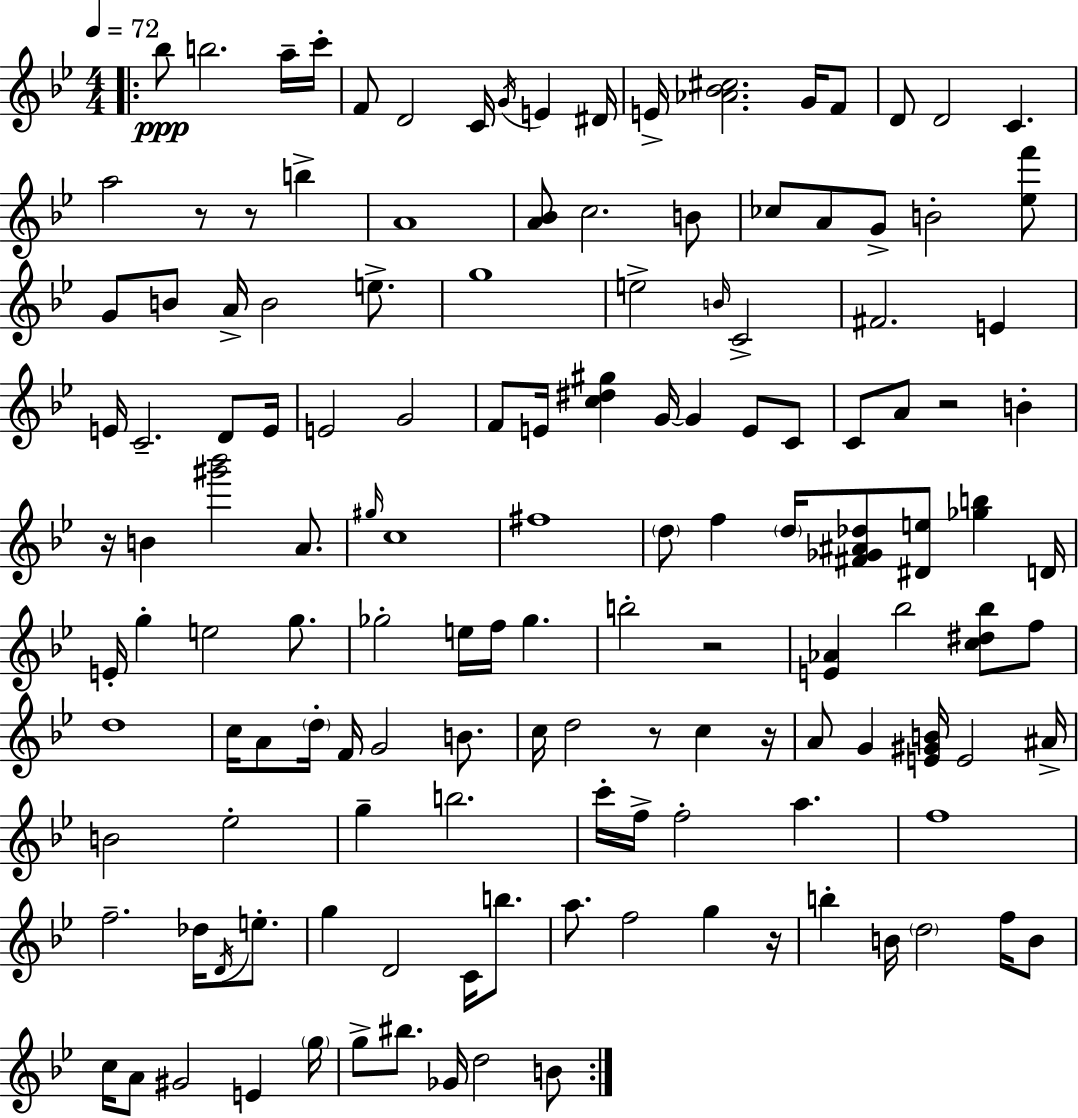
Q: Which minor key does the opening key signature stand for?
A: G minor